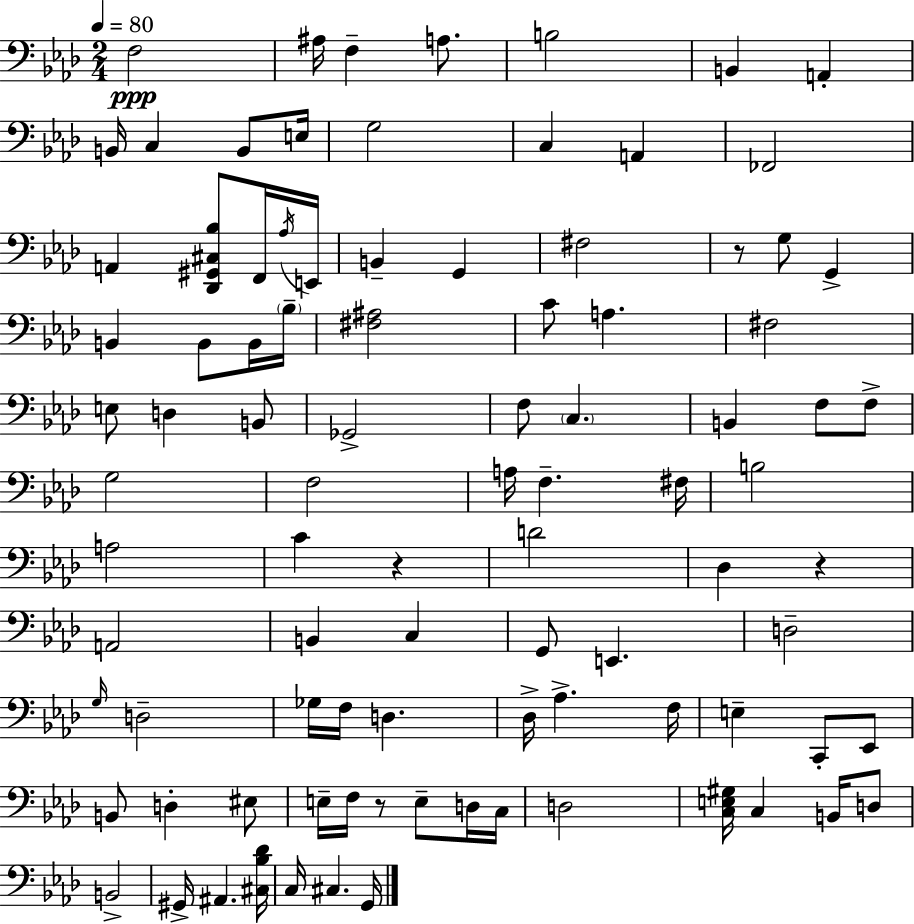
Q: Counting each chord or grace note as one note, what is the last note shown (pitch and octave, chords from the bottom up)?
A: G2